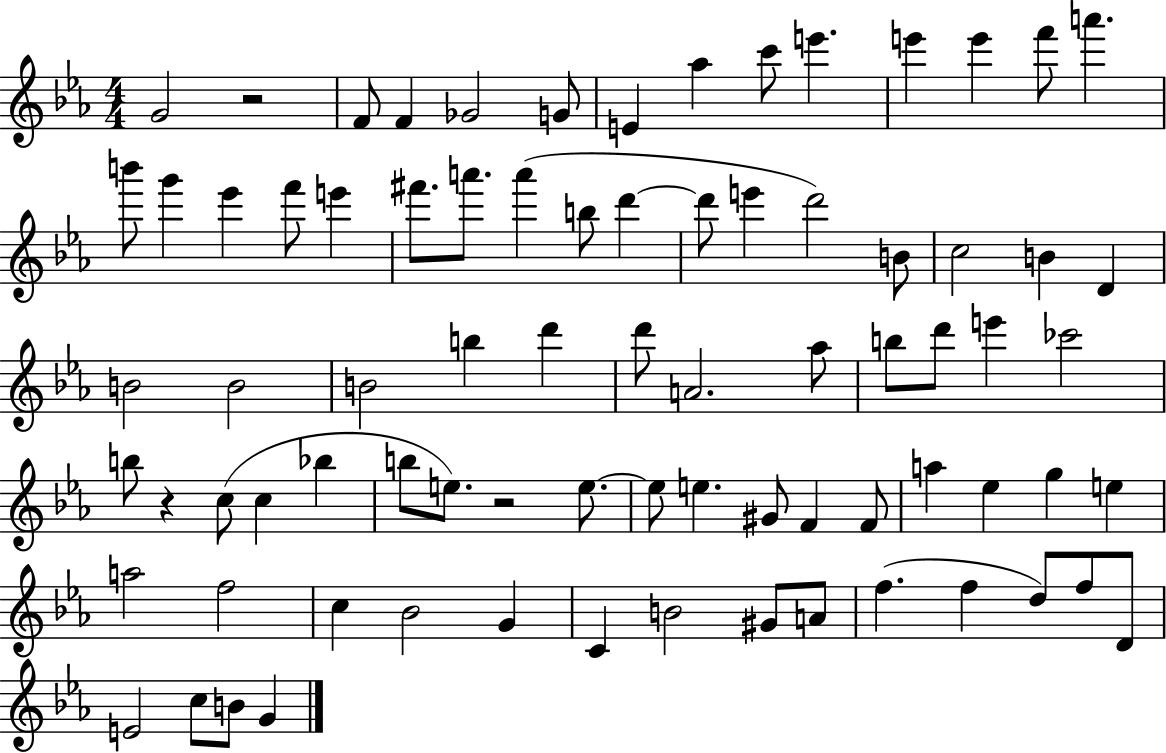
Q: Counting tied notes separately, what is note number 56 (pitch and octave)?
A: Eb5